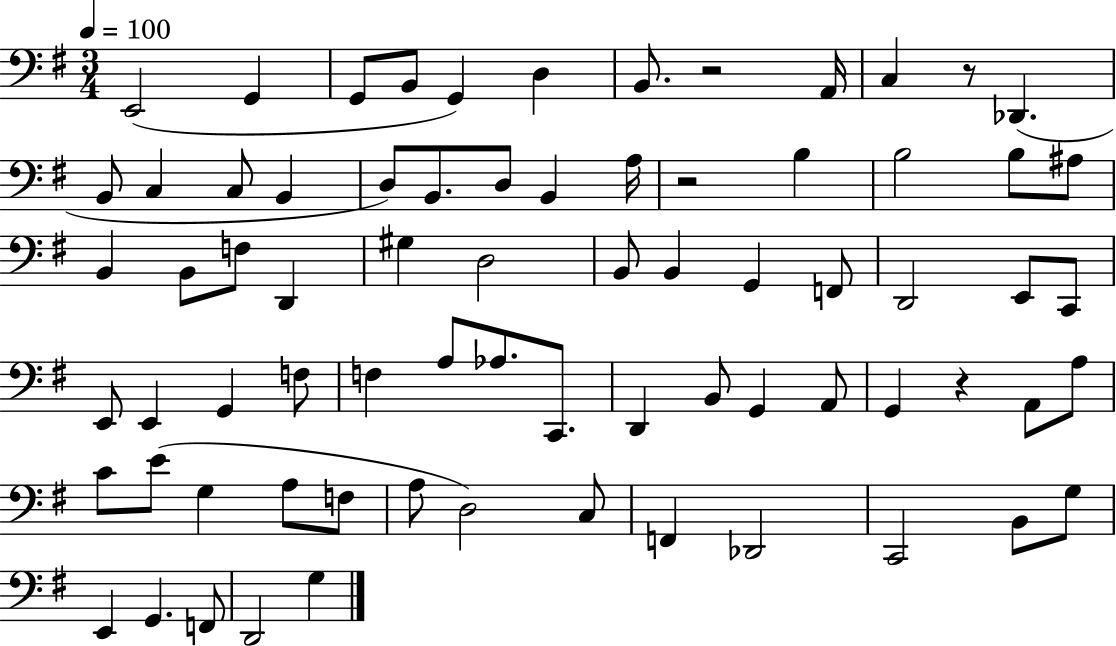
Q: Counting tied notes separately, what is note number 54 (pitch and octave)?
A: G3